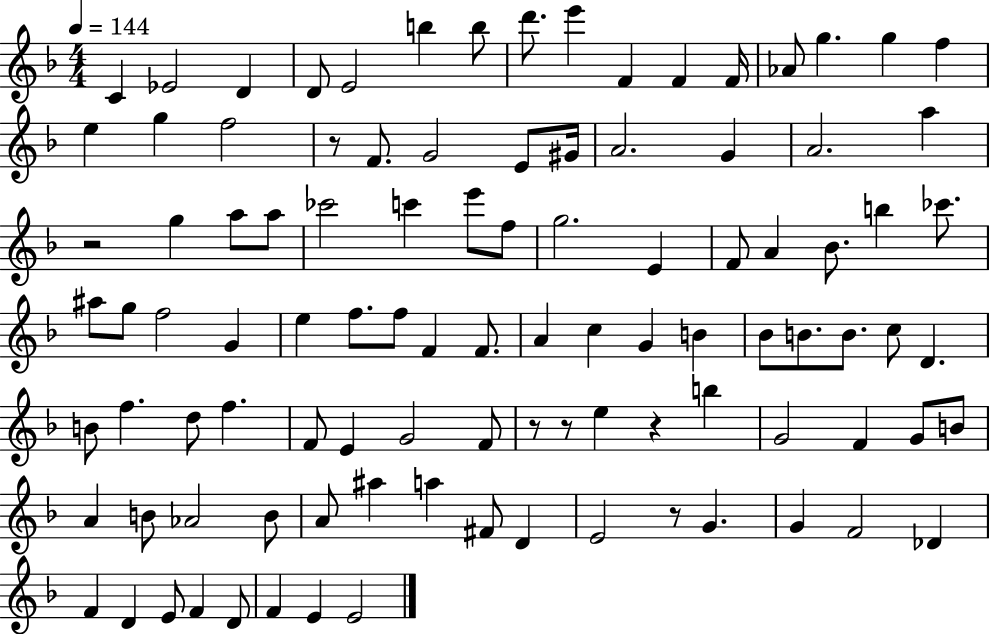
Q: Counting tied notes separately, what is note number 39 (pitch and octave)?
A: Bb4